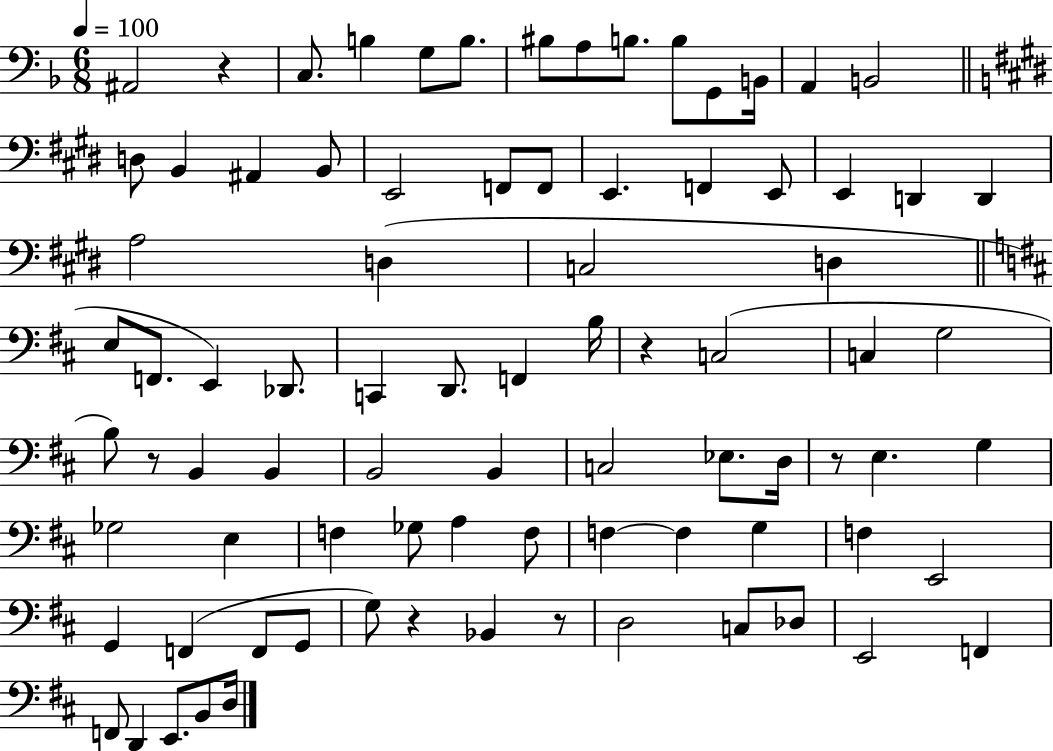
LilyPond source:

{
  \clef bass
  \numericTimeSignature
  \time 6/8
  \key f \major
  \tempo 4 = 100
  ais,2 r4 | c8. b4 g8 b8. | bis8 a8 b8. b8 g,8 b,16 | a,4 b,2 | \break \bar "||" \break \key e \major d8 b,4 ais,4 b,8 | e,2 f,8 f,8 | e,4. f,4 e,8 | e,4 d,4 d,4 | \break a2 d4( | c2 d4 | \bar "||" \break \key d \major e8 f,8. e,4) des,8. | c,4 d,8. f,4 b16 | r4 c2( | c4 g2 | \break b8) r8 b,4 b,4 | b,2 b,4 | c2 ees8. d16 | r8 e4. g4 | \break ges2 e4 | f4 ges8 a4 f8 | f4~ f4 g4 | f4 e,2 | \break g,4 f,4( f,8 g,8 | g8) r4 bes,4 r8 | d2 c8 des8 | e,2 f,4 | \break f,8 d,4 e,8. b,8 d16 | \bar "|."
}